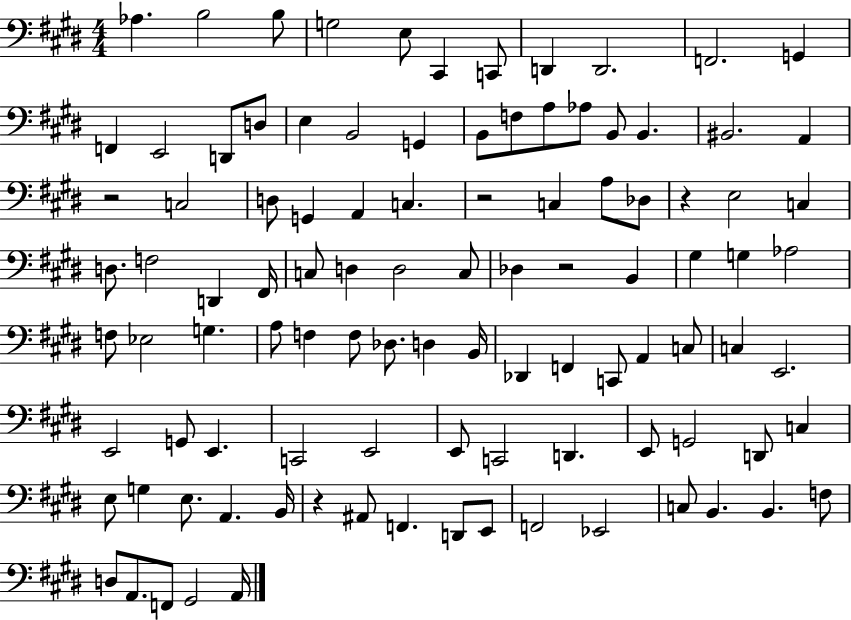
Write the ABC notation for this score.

X:1
T:
M:4/4
L:1/8
K:E clef=bass
_A,3 B,4 B, | =G,4 E, C,,2 =C,, | =D,,2 =D,,6 | =F,,6 =G,,2 |
=F,,2 E,,4 =D,, =D, | E,2 B,,4 =G,,2 | B,, =F, A, _A, B,, B,,3 | ^B,,6 A,,2 |
z4 =C,4 | =D, =G,,2 A,,2 =C,3 | z4 =C,2 A, _D, | z2 E,4 =C,2 |
=D,3/2 =F,4 =D,,2 ^F,,/2 | =C, =D,2 =D,4 =C, | _D,2 z4 B,,2 | G,2 =G,2 _A,4 |
=F, _E,4 =G,3 | A, =F,2 =F, _D,3/2 =D,2 B,,/2 | _D,,2 =F,,2 =C,, A,,2 =C, | =C,2 E,,6 |
E,,4 =G,, E,,3 | =C,,4 E,,4 | E,, =C,,4 =D,,3 | E,, =G,,4 =D,, =C,2 |
E, =G,2 E,3/2 A,,3 B,,/2 | z2 ^A,, =F,,3 =D,, E,, | =F,,4 _E,,4 | =C, B,,3 B,,3 =F, |
=D, A,,3/2 =F,, G,,4 A,,/2 |]